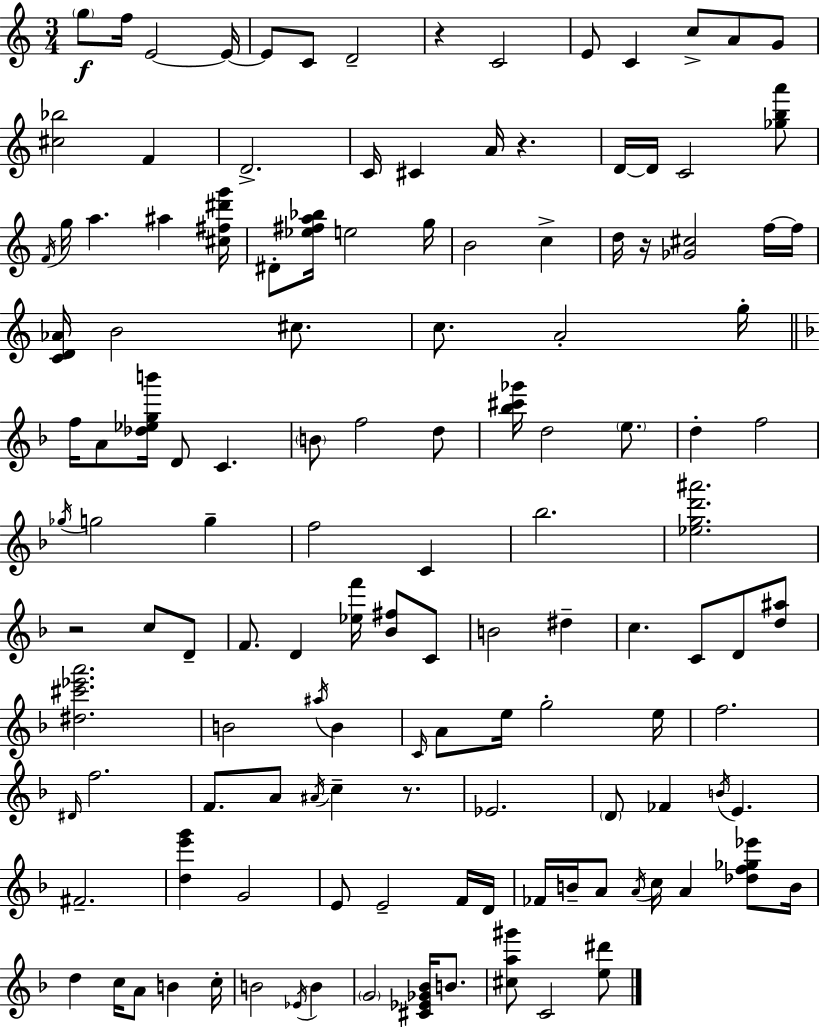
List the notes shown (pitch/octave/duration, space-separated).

G5/e F5/s E4/h E4/s E4/e C4/e D4/h R/q C4/h E4/e C4/q C5/e A4/e G4/e [C#5,Bb5]/h F4/q D4/h. C4/s C#4/q A4/s R/q. D4/s D4/s C4/h [Gb5,B5,A6]/e {F4/s} G5/s A5/q. A#5/q [C#5,F#5,D#6,G6]/s D#4/e [Eb5,F#5,A5,Bb5]/s E5/h G5/s B4/h C5/q D5/s R/s [Gb4,C#5]/h F5/s F5/s [C4,D4,Ab4]/s B4/h C#5/e. C5/e. A4/h G5/s F5/s A4/e [Db5,Eb5,G5,B6]/s D4/e C4/q. B4/e F5/h D5/e [Bb5,C#6,Gb6]/s D5/h E5/e. D5/q F5/h {Gb5/s} G5/h G5/q F5/h C4/q Bb5/h. [Eb5,G5,D6,A#6]/h. R/h C5/e D4/e F4/e. D4/q [Eb5,F6]/s [Bb4,F#5]/e C4/e B4/h D#5/q C5/q. C4/e D4/e [D5,A#5]/e [D#5,C#6,Eb6,A6]/h. B4/h {A#5/s} B4/q {C4/s} A4/e E5/s G5/h E5/s F5/h. {D#4/s} F5/h. F4/e. A4/e {A#4/s} C5/q R/e. Eb4/h. D4/e Fb4/q {B4/s} E4/q. F#4/h. [D5,E6,G6]/q G4/h E4/e E4/h F4/s D4/s Fb4/s B4/s A4/e {A4/s} C5/s A4/q [Db5,F5,Gb5,Eb6]/e B4/s D5/q C5/s A4/e B4/q C5/s B4/h {Eb4/s} B4/q G4/h [C#4,Eb4,Gb4,Bb4]/s B4/e. [C#5,A5,G#6]/e C4/h [E5,D#6]/e